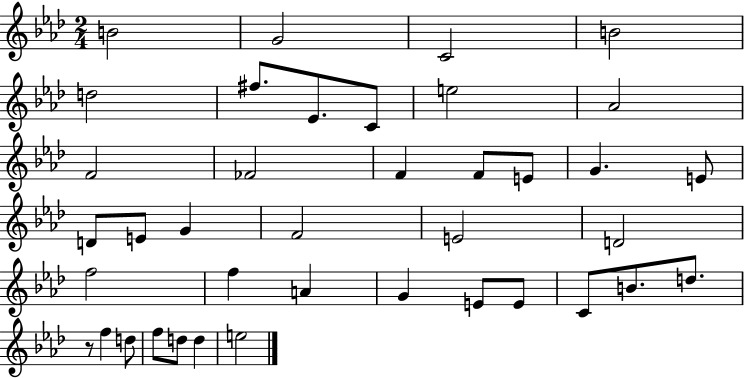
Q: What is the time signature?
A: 2/4